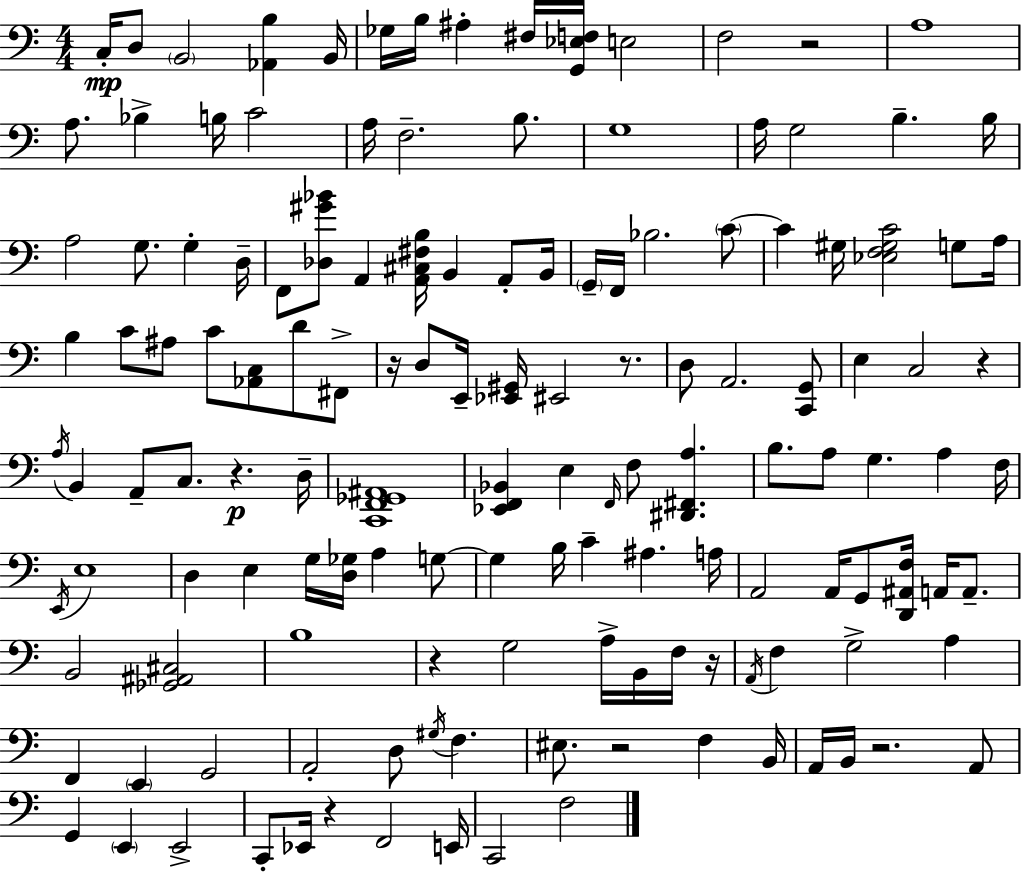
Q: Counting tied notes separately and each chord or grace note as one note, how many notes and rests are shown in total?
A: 139